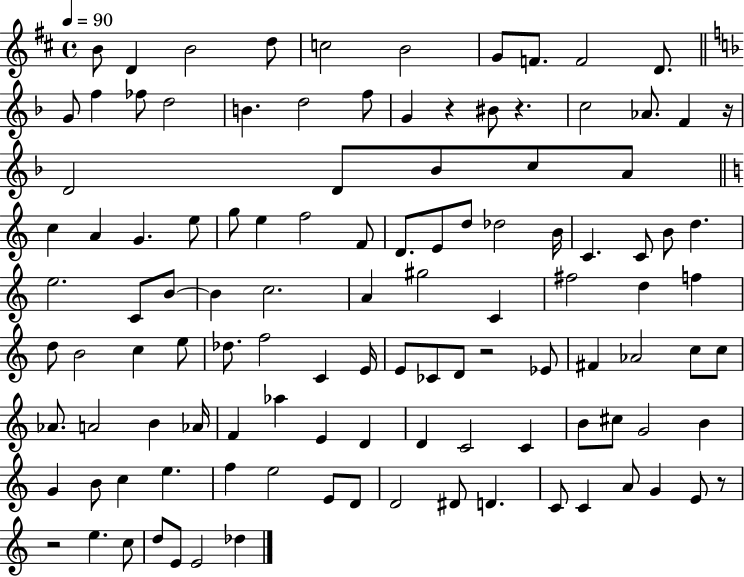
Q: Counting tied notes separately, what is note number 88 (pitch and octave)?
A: B4